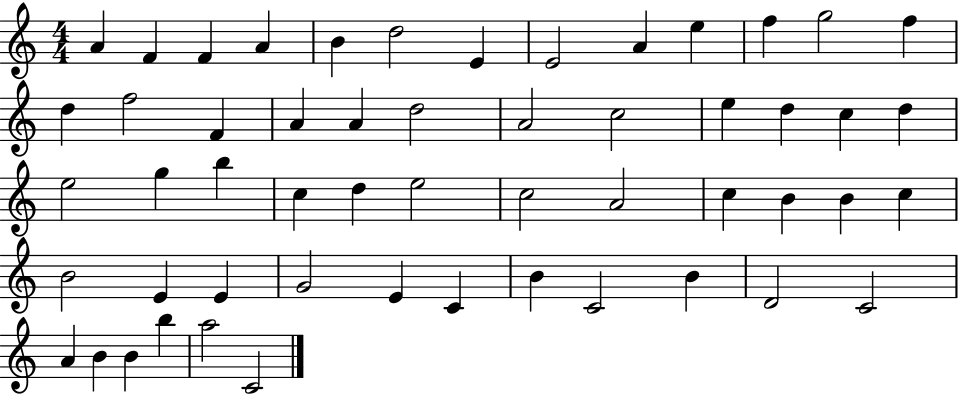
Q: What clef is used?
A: treble